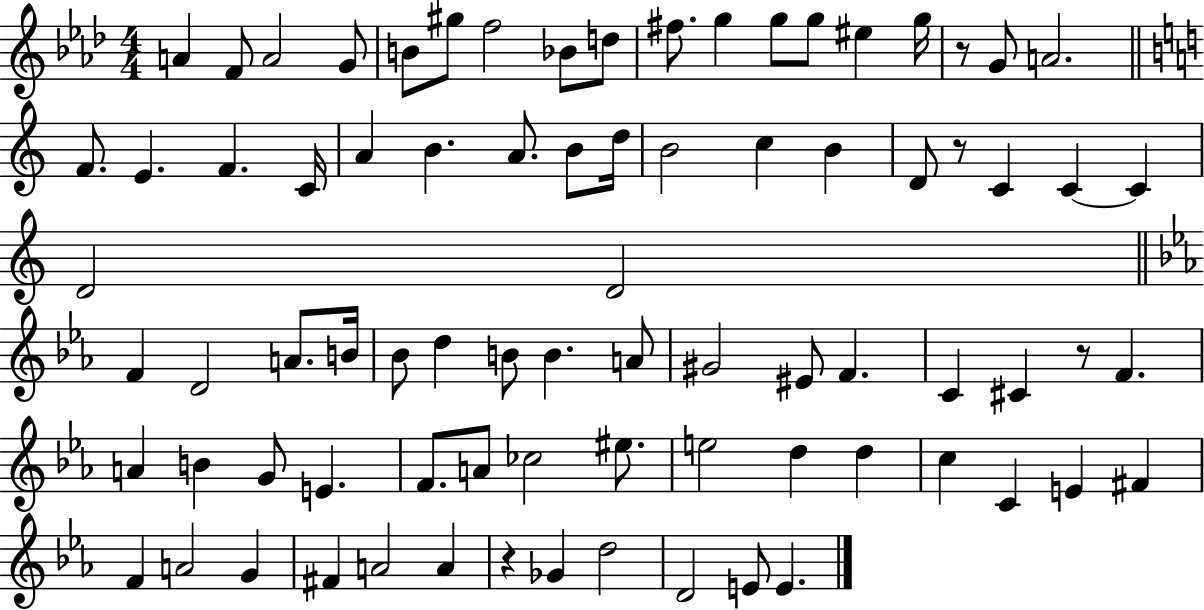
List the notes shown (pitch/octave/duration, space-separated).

A4/q F4/e A4/h G4/e B4/e G#5/e F5/h Bb4/e D5/e F#5/e. G5/q G5/e G5/e E#5/q G5/s R/e G4/e A4/h. F4/e. E4/q. F4/q. C4/s A4/q B4/q. A4/e. B4/e D5/s B4/h C5/q B4/q D4/e R/e C4/q C4/q C4/q D4/h D4/h F4/q D4/h A4/e. B4/s Bb4/e D5/q B4/e B4/q. A4/e G#4/h E#4/e F4/q. C4/q C#4/q R/e F4/q. A4/q B4/q G4/e E4/q. F4/e. A4/e Cb5/h E#5/e. E5/h D5/q D5/q C5/q C4/q E4/q F#4/q F4/q A4/h G4/q F#4/q A4/h A4/q R/q Gb4/q D5/h D4/h E4/e E4/q.